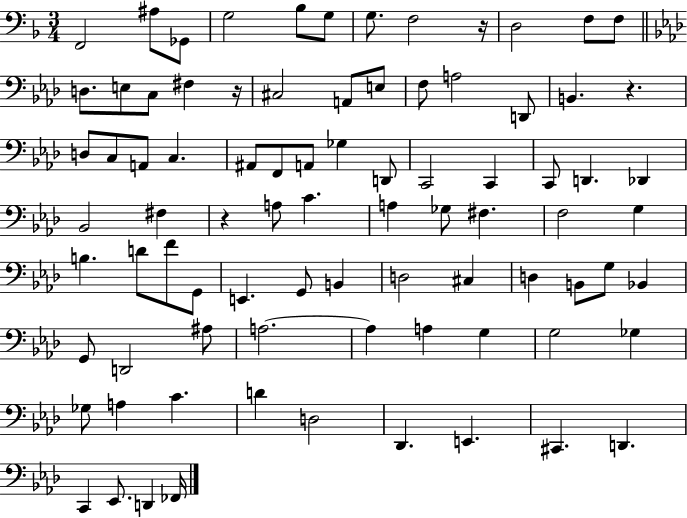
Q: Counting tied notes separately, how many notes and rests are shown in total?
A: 84